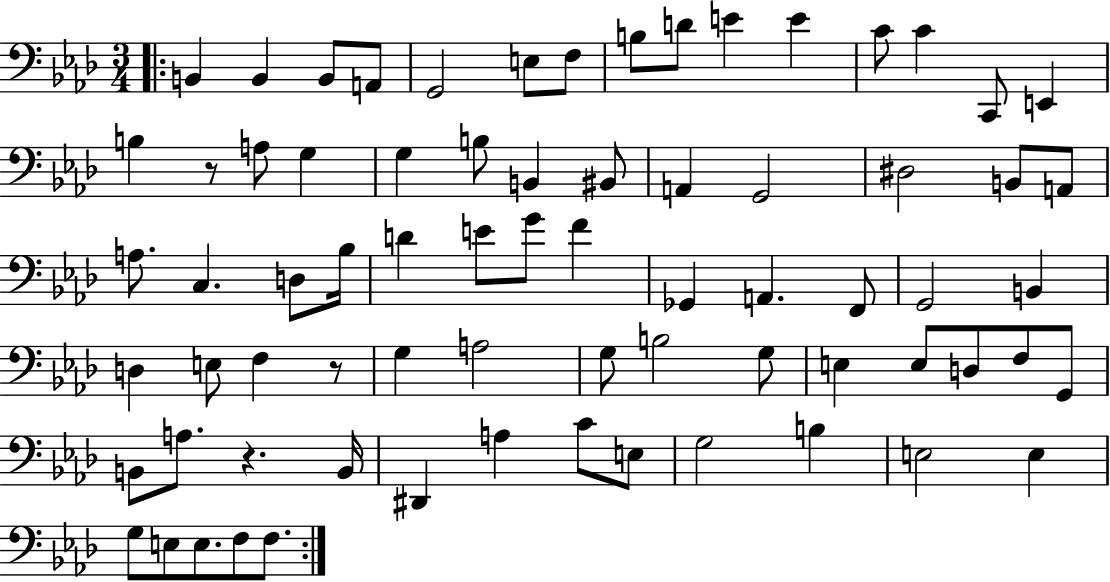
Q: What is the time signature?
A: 3/4